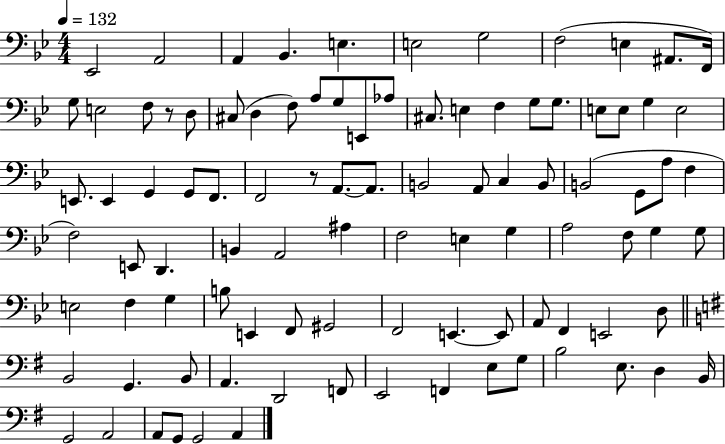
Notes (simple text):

Eb2/h A2/h A2/q Bb2/q. E3/q. E3/h G3/h F3/h E3/q A#2/e. F2/s G3/e E3/h F3/e R/e D3/e C#3/e D3/q F3/e A3/e G3/e E2/e Ab3/e C#3/e. E3/q F3/q G3/e G3/e. E3/e E3/e G3/q E3/h E2/e. E2/q G2/q G2/e F2/e. F2/h R/e A2/e. A2/e. B2/h A2/e C3/q B2/e B2/h G2/e A3/e F3/q F3/h E2/e D2/q. B2/q A2/h A#3/q F3/h E3/q G3/q A3/h F3/e G3/q G3/e E3/h F3/q G3/q B3/e E2/q F2/e G#2/h F2/h E2/q. E2/e A2/e F2/q E2/h D3/e B2/h G2/q. B2/e A2/q. D2/h F2/e E2/h F2/q E3/e G3/e B3/h E3/e. D3/q B2/s G2/h A2/h A2/e G2/e G2/h A2/q